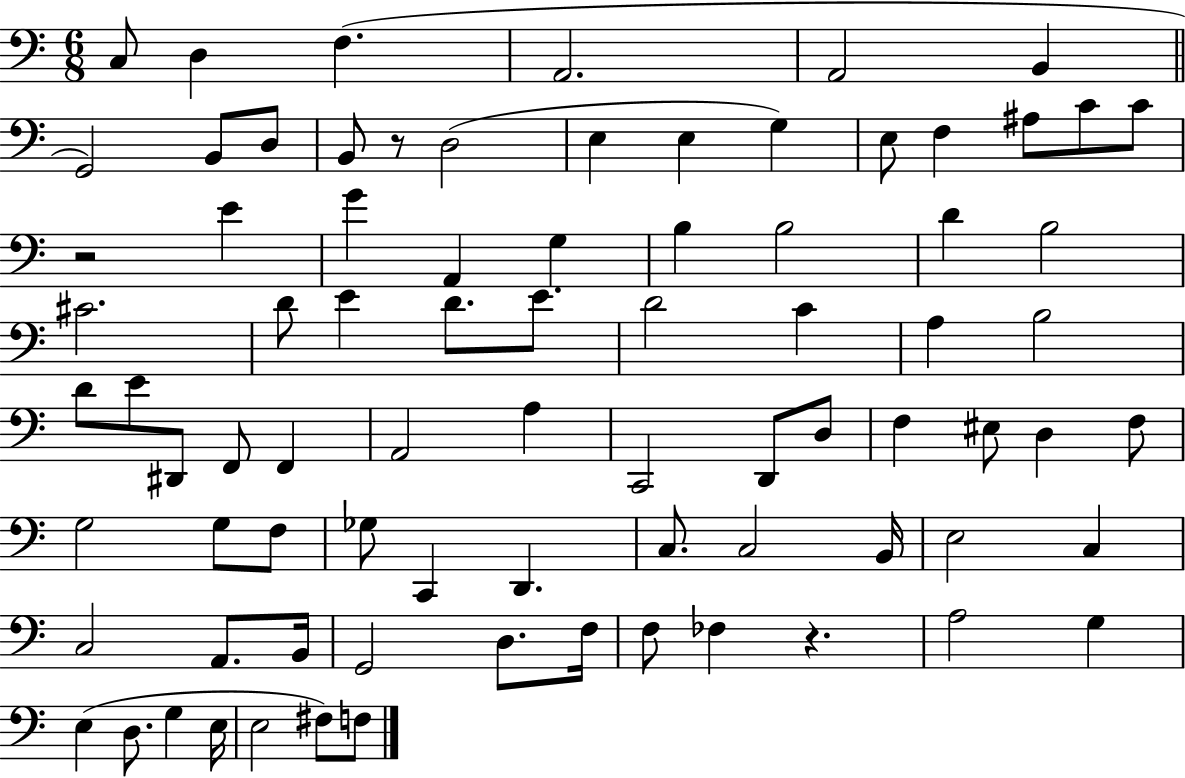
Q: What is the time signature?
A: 6/8